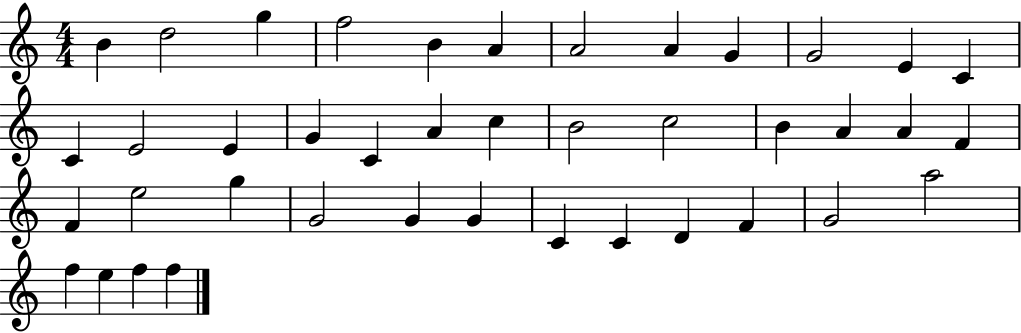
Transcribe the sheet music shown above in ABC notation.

X:1
T:
M:4/4
L:1/8
K:C
B2 d4 g2 | f4 B2 A2 | A4 A2 G2 | G4 E2 C2 |
C2 E4 E2 | G2 C2 A2 c2 | B4 c4 | B2 A2 A2 F2 |
F2 e4 g2 | G4 G2 G2 | C2 C2 D2 F2 | G4 a4 |
f2 e2 f2 f2 |]